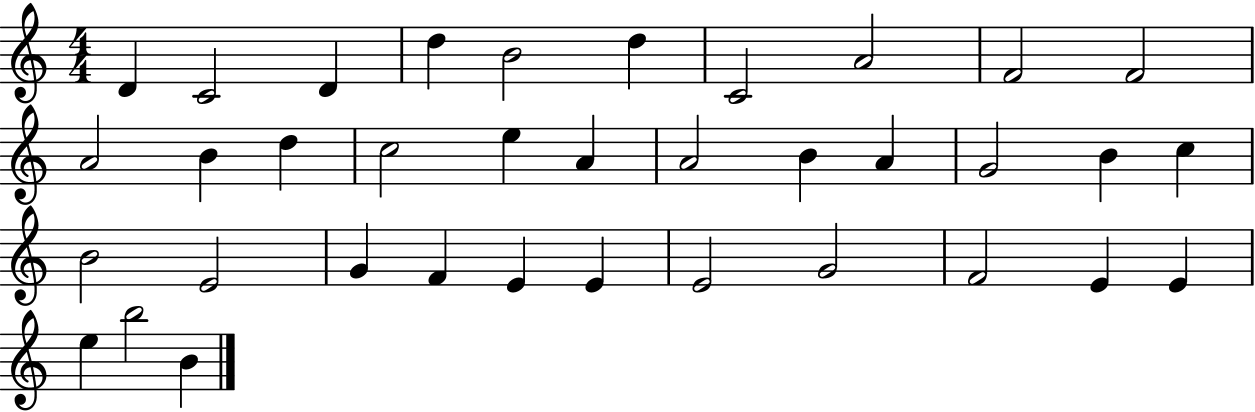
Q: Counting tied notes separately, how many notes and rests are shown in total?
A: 36